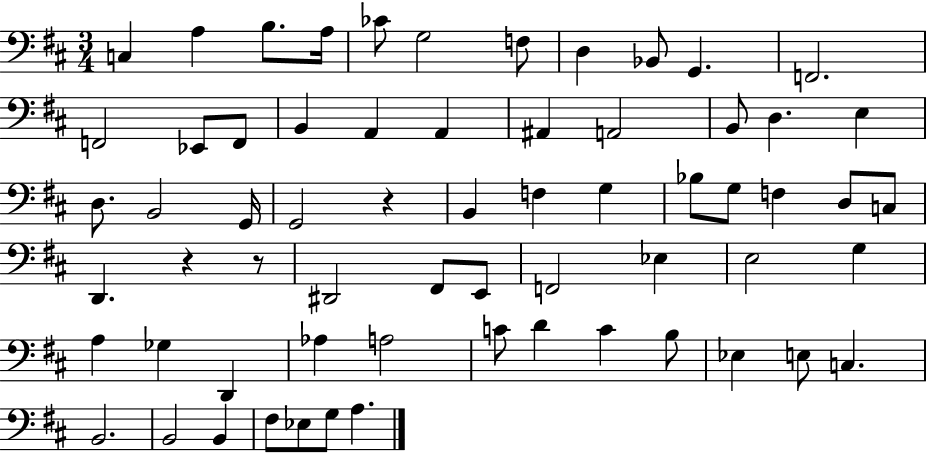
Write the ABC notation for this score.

X:1
T:
M:3/4
L:1/8
K:D clef=bass
=C,2 A,2 B,3/2 A,/2 | _C G,4 =F, | D,2 _B,, G,,3 | =F,,6 |
=F,,4 _E,, =F,, | B,,2 A,,2 A,,2 | ^A,,2 =A,,4 | B,, D,3 E,2 |
D,3/2 B,,4 G,,/2 | G,,4 z2 | B,,2 =F,2 G,2 | _B, G, =F,2 D, =C, |
D,,3 z2 z | ^D,,4 F,, E,, | =F,,4 _E,2 | E,4 G,2 |
A,2 _G,2 D,,2 | _A,2 =A,4 | =C D2 =C2 B, | _E,2 =E, =C,3 |
B,,6 | B,,4 B,,2 | F, _E, G, A,3 |]